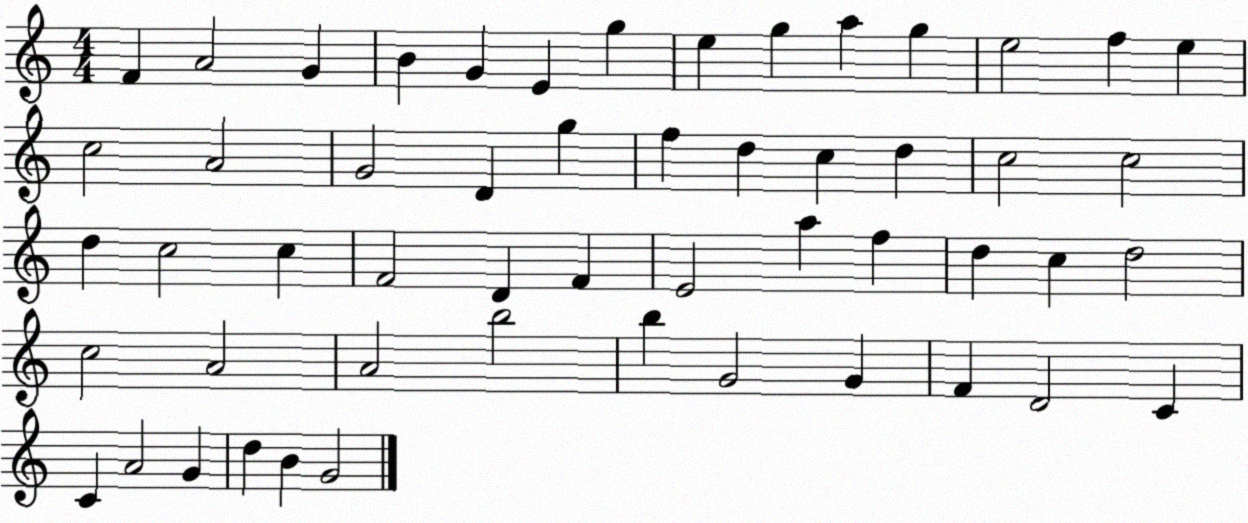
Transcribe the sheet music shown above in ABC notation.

X:1
T:
M:4/4
L:1/8
K:C
F2 A4 G2 | B2 G2 E2 g2 | e2 g2 a2 g2 | e4 f2 e2 |
c4 A4 | G4 D2 g2 | f2 d2 c2 d2 | c4 c4 |
d2 c4 c2 | F4 D2 F2 | E4 a2 f2 | d2 c2 d4 |
c4 A4 | A4 b4 | b2 G4 G2 | F2 D4 C2 |
C2 A4 G2 | d2 B2 G4 |]